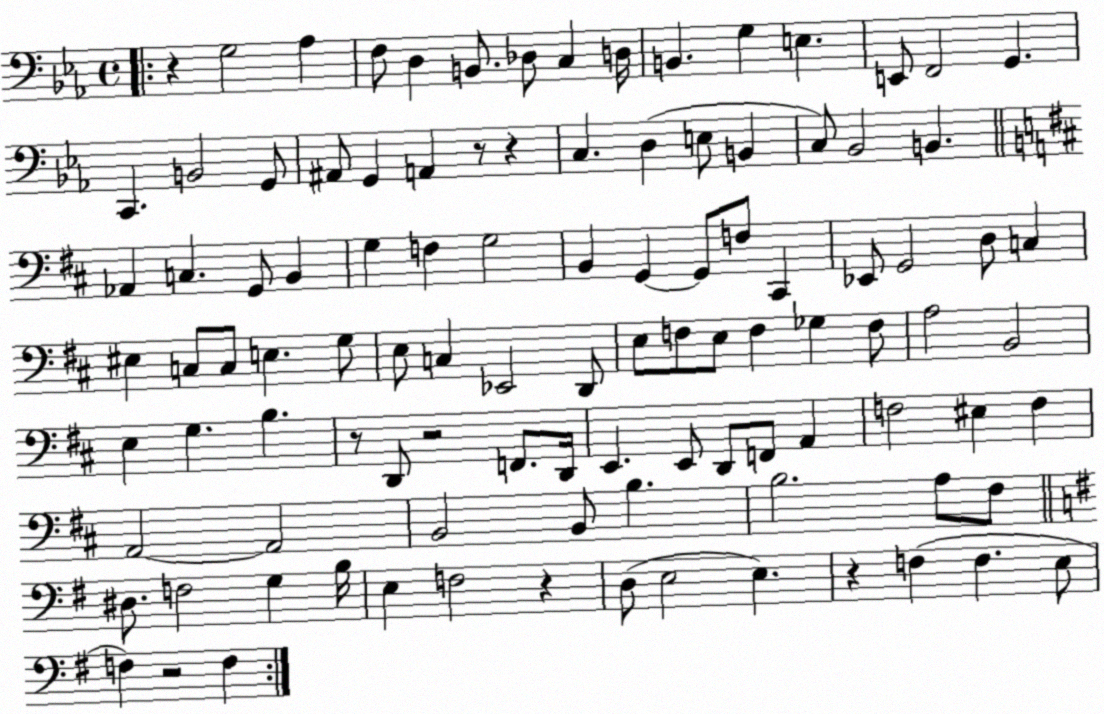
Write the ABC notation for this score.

X:1
T:
M:C
L:1/8
K:Eb clef=bass
|: z2 G,4 A,2 | F, D,2 =B,,3/2 _D, C,2 =D,/2 | =B,,3 G,2 =E,3 | =E,, F,,4 G,,3 |
C,,3 =B,,4 G,, | ^A,, G,,2 =A,,2 z z2 | C,3 (D,2 =E, =B,,2 | C,) B,,4 =B,,3 ||
K:D clef=bass
_A,,2 =C,3 G,, B,,2 | G,2 =F,2 G,4 | B,,2 G,,2- G,, =F, C,,2 | _E,, G,,4 D, =C,2 |
^E,2 =C, =C, =E,3 G, | E, =C,2 _E,,4 D,, | E, =F, E, =F,2 _G,2 =F, | A,4 B,,4 |
E,2 G,3 B,3 | z D,, z4 =F,,3/2 D,,/2 | E,,3 E,, D,, =F,, A,,2 | =F,4 ^E,2 =F,2 |
A,,4- A,,4 | B,,4 B,, B,3 | B,6 A, F, ||
K:G clef=bass
^D,3/2 =F,4 G,2 B,/2 | E,2 =F,4 z2 | (D, E,4 E,3) | z2 (=F,2 =F,3 E, |
=F,2) z4 =F,2 :|